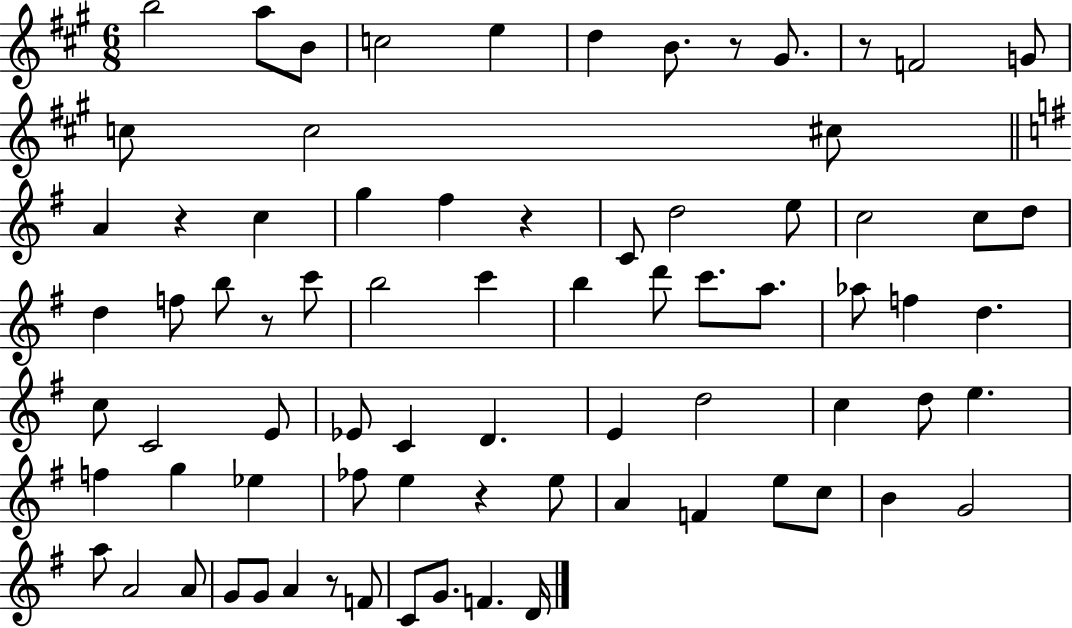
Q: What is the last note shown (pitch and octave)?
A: D4